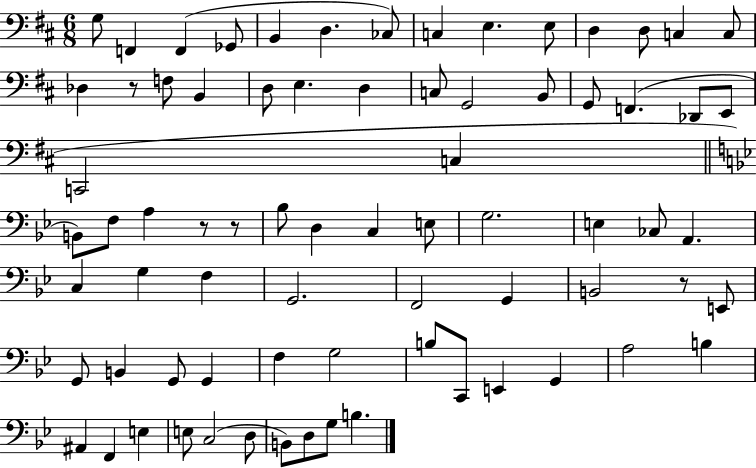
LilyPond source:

{
  \clef bass
  \numericTimeSignature
  \time 6/8
  \key d \major
  g8 f,4 f,4( ges,8 | b,4 d4. ces8) | c4 e4. e8 | d4 d8 c4 c8 | \break des4 r8 f8 b,4 | d8 e4. d4 | c8 g,2 b,8 | g,8 f,4.( des,8 e,8 | \break c,2 c4 | \bar "||" \break \key g \minor b,8) f8 a4 r8 r8 | bes8 d4 c4 e8 | g2. | e4 ces8 a,4. | \break c4 g4 f4 | g,2. | f,2 g,4 | b,2 r8 e,8 | \break g,8 b,4 g,8 g,4 | f4 g2 | b8 c,8 e,4 g,4 | a2 b4 | \break ais,4 f,4 e4 | e8 c2( d8 | b,8) d8 g8 b4. | \bar "|."
}